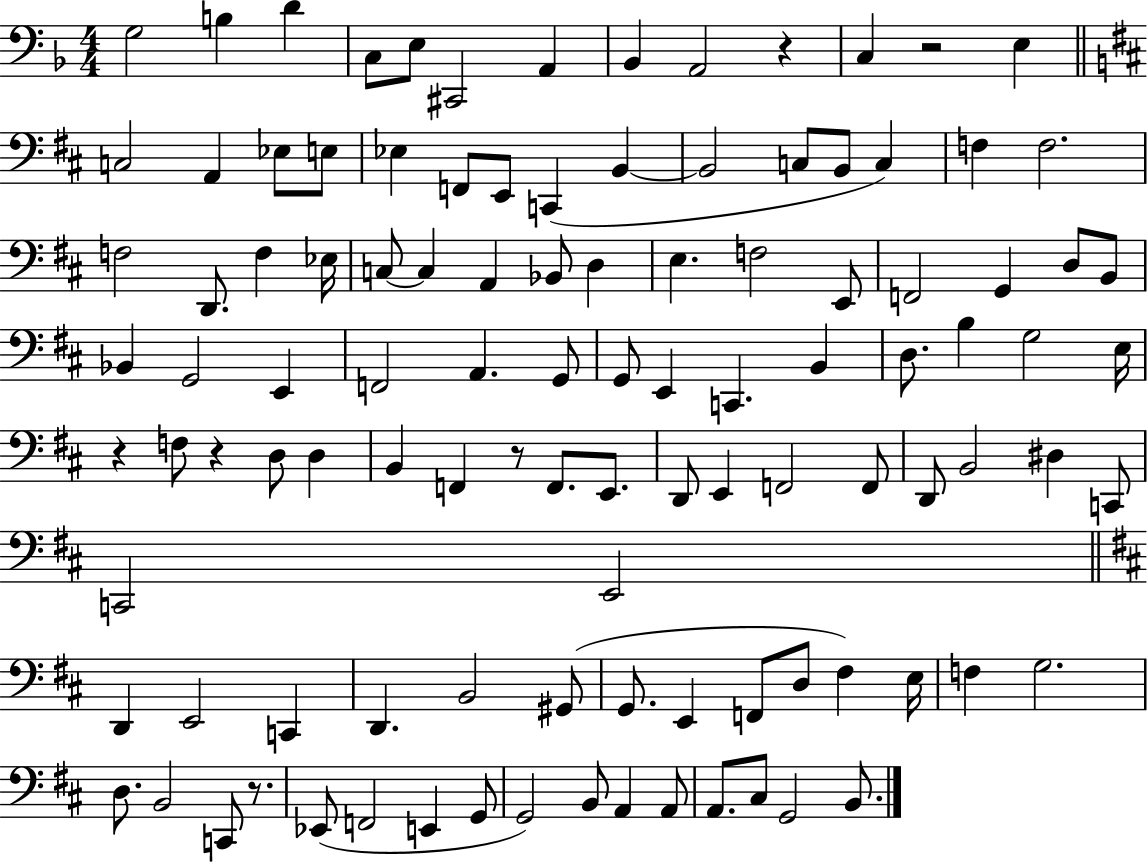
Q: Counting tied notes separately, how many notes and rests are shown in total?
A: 108